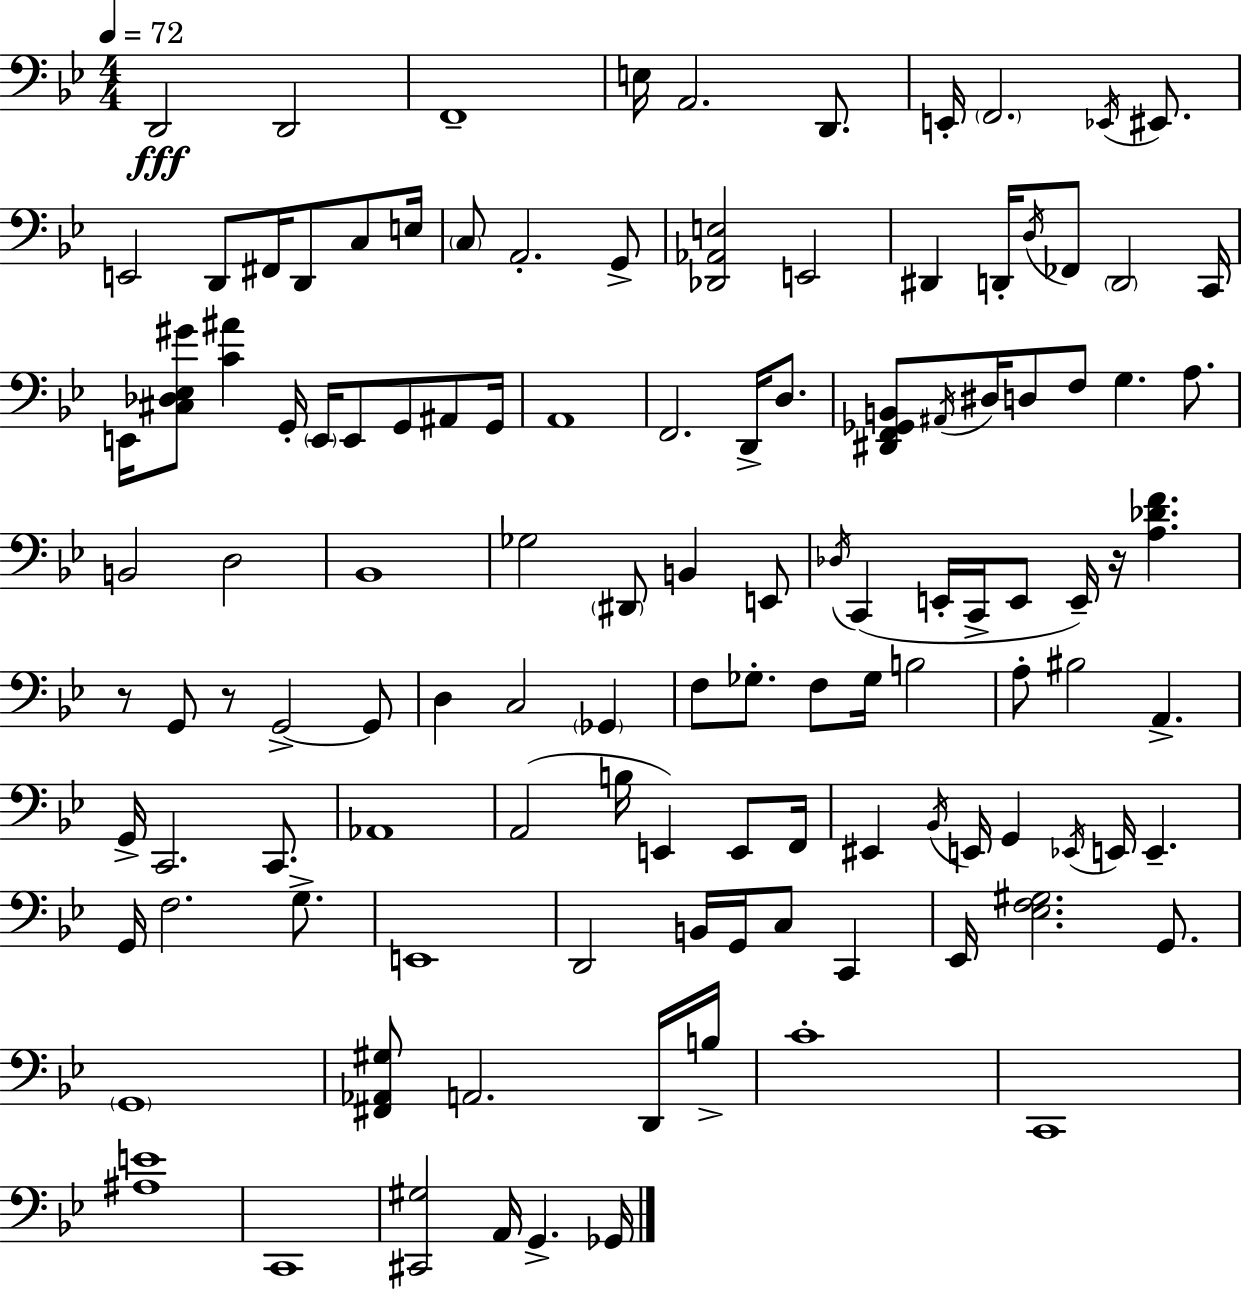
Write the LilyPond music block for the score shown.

{
  \clef bass
  \numericTimeSignature
  \time 4/4
  \key bes \major
  \tempo 4 = 72
  d,2\fff d,2 | f,1-- | e16 a,2. d,8. | e,16-. \parenthesize f,2. \acciaccatura { ees,16 } eis,8. | \break e,2 d,8 fis,16 d,8 c8 e16 | \parenthesize c8 a,2.-. g,8-> | <des, aes, e>2 e,2 | dis,4 d,16-. \acciaccatura { d16 } fes,8 \parenthesize d,2 c,16 | \break e,16 <cis des ees gis'>8 <c' ais'>4 g,16-. \parenthesize e,16 e,8 g,8 ais,8 g,16 | a,1 | f,2. d,16-> d8. | <dis, f, ges, b,>8 \acciaccatura { ais,16 } dis16 d8 f8 g4. a8. | \break b,2 d2 | bes,1 | ges2 \parenthesize dis,8 b,4 e,8 | \acciaccatura { des16 } c,4( e,16-. c,16-> e,8 e,16--) r16 <a des' f'>4. | \break r8 g,8 r8 g,2->~ g,8 | d4 c2 \parenthesize ges,4 | f8 ges8.-. f8 ges16 b2 | a8-. bis2 a,4.-> | \break g,16-> c,2. c,8. | aes,1 | a,2( b16 e,4) e,8 f,16 | eis,4 \acciaccatura { bes,16 } e,16 g,4 \acciaccatura { ees,16 } e,16 e,4.-- | \break g,16 f2. g8.-> | e,1 | d,2 b,16 g,16 c8 c,4 | ees,16 <ees f gis>2. g,8. | \break \parenthesize g,1 | <fis, aes, gis>8 a,2. d,16 b16-> | c'1-. | c,1 | \break <ais e'>1 | c,1 | <cis, gis>2 a,16 g,4.-> ges,16 | \bar "|."
}